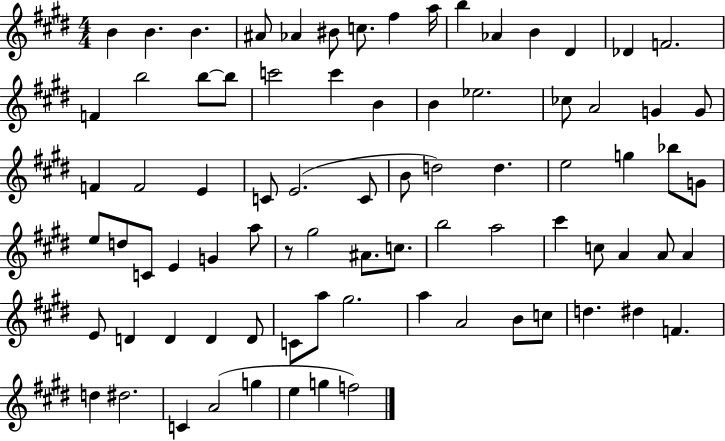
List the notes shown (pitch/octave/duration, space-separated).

B4/q B4/q. B4/q. A#4/e Ab4/q B#4/e C5/e. F#5/q A5/s B5/q Ab4/q B4/q D#4/q Db4/q F4/h. F4/q B5/h B5/e B5/e C6/h C6/q B4/q B4/q Eb5/h. Cb5/e A4/h G4/q G4/e F4/q F4/h E4/q C4/e E4/h. C4/e B4/e D5/h D5/q. E5/h G5/q Bb5/e G4/e E5/e D5/e C4/e E4/q G4/q A5/e R/e G#5/h A#4/e. C5/e. B5/h A5/h C#6/q C5/e A4/q A4/e A4/q E4/e D4/q D4/q D4/q D4/e C4/e A5/e G#5/h. A5/q A4/h B4/e C5/e D5/q. D#5/q F4/q. D5/q D#5/h. C4/q A4/h G5/q E5/q G5/q F5/h